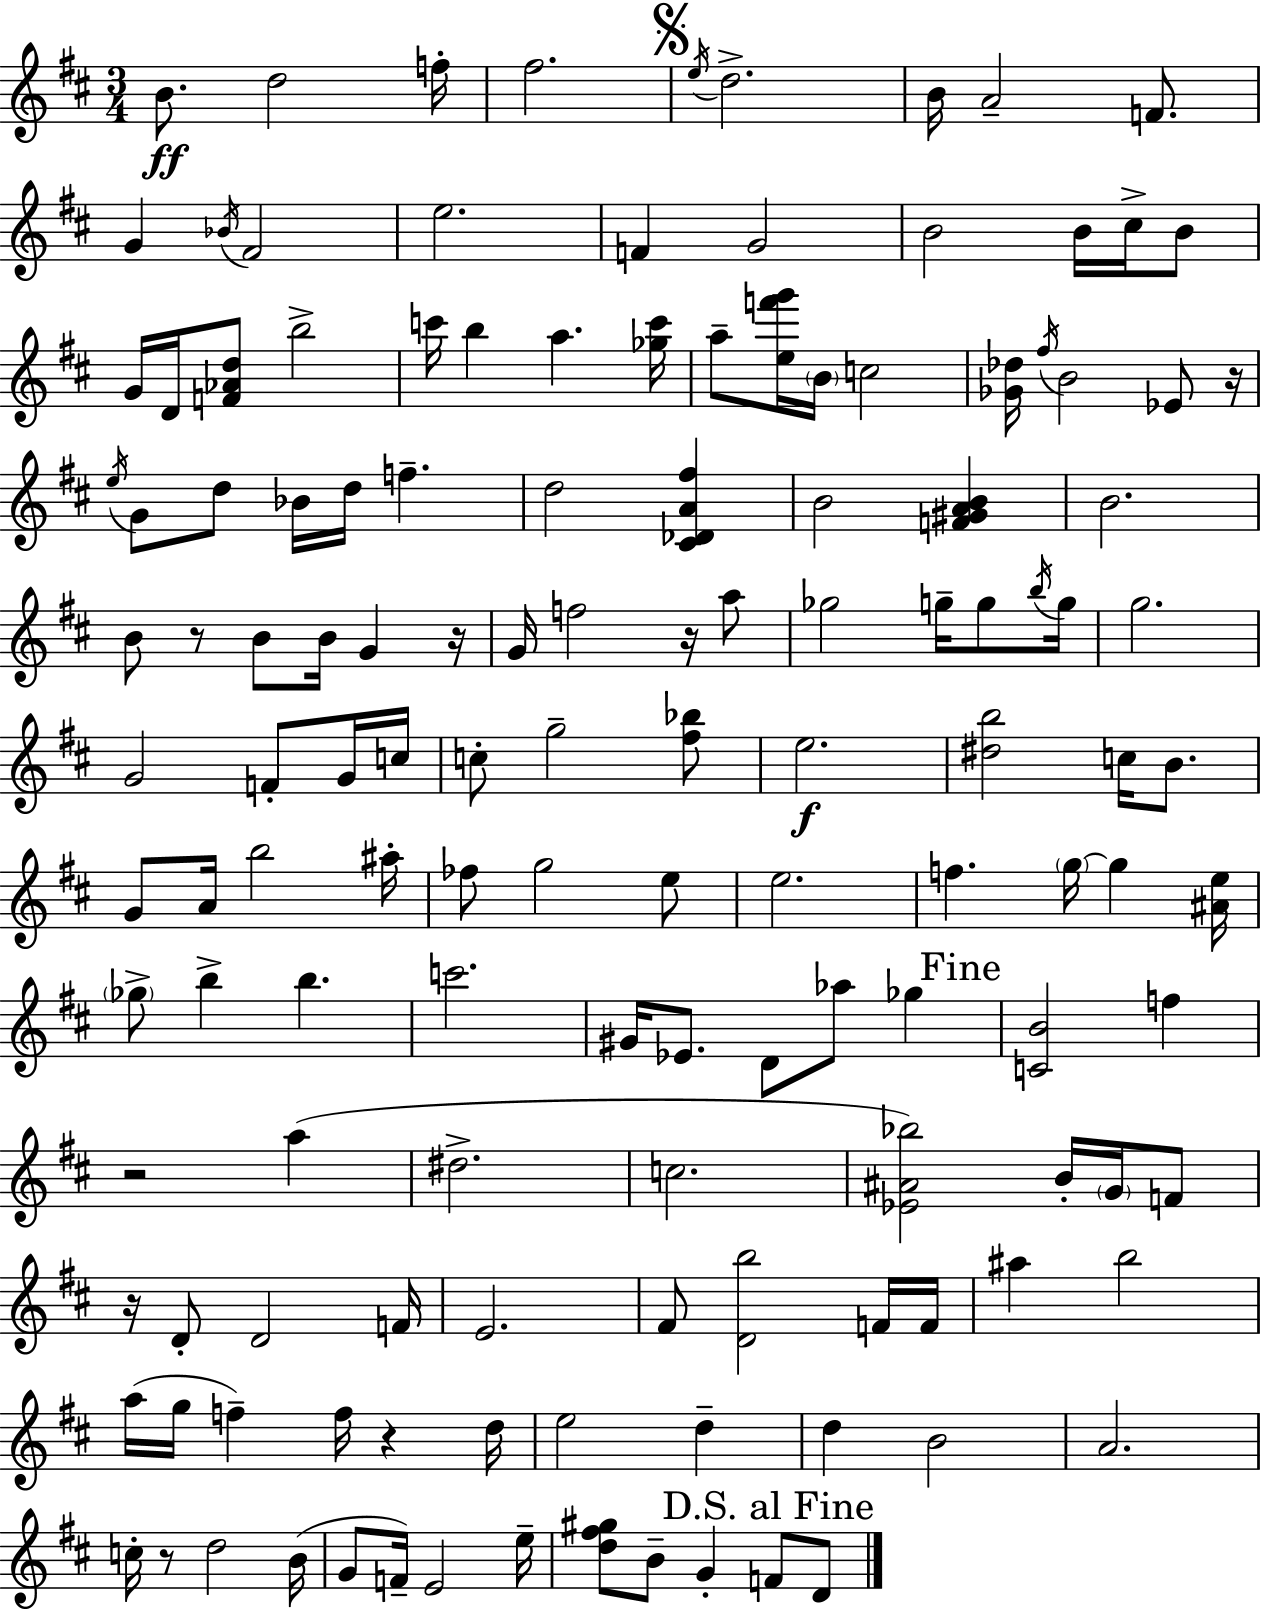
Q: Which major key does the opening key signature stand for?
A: D major